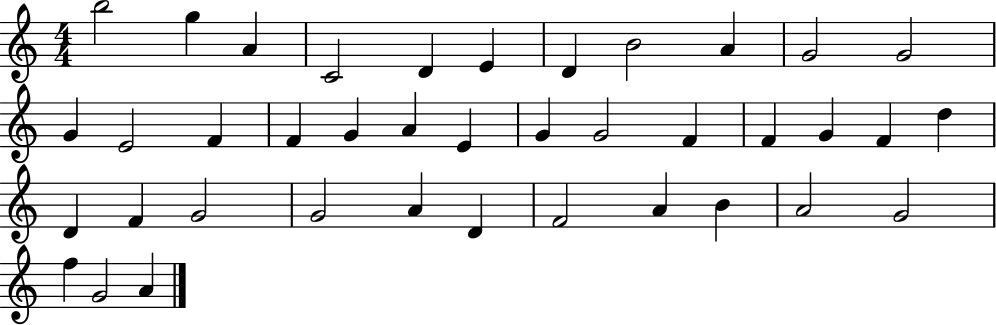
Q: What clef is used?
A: treble